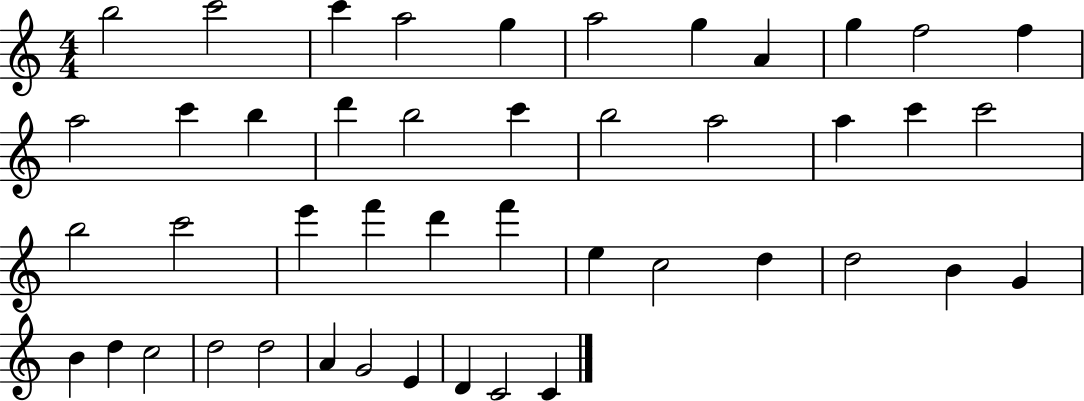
{
  \clef treble
  \numericTimeSignature
  \time 4/4
  \key c \major
  b''2 c'''2 | c'''4 a''2 g''4 | a''2 g''4 a'4 | g''4 f''2 f''4 | \break a''2 c'''4 b''4 | d'''4 b''2 c'''4 | b''2 a''2 | a''4 c'''4 c'''2 | \break b''2 c'''2 | e'''4 f'''4 d'''4 f'''4 | e''4 c''2 d''4 | d''2 b'4 g'4 | \break b'4 d''4 c''2 | d''2 d''2 | a'4 g'2 e'4 | d'4 c'2 c'4 | \break \bar "|."
}